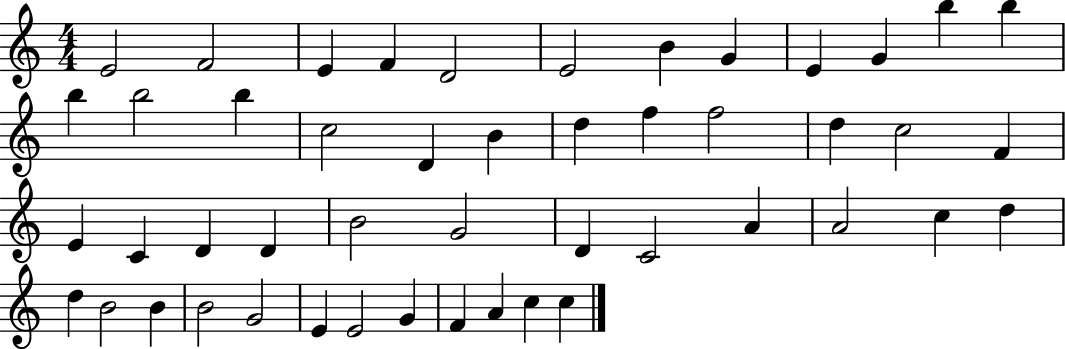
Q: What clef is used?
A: treble